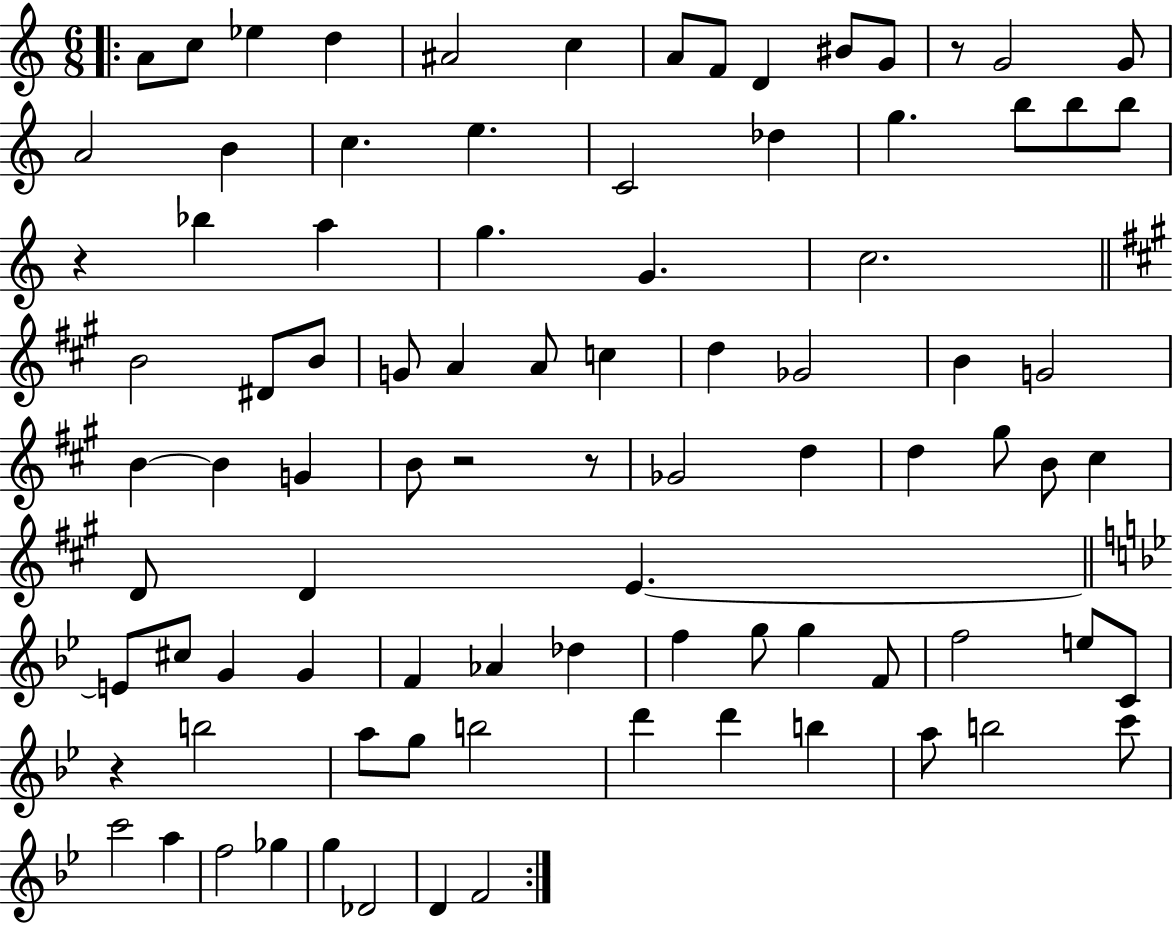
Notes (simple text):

A4/e C5/e Eb5/q D5/q A#4/h C5/q A4/e F4/e D4/q B#4/e G4/e R/e G4/h G4/e A4/h B4/q C5/q. E5/q. C4/h Db5/q G5/q. B5/e B5/e B5/e R/q Bb5/q A5/q G5/q. G4/q. C5/h. B4/h D#4/e B4/e G4/e A4/q A4/e C5/q D5/q Gb4/h B4/q G4/h B4/q B4/q G4/q B4/e R/h R/e Gb4/h D5/q D5/q G#5/e B4/e C#5/q D4/e D4/q E4/q. E4/e C#5/e G4/q G4/q F4/q Ab4/q Db5/q F5/q G5/e G5/q F4/e F5/h E5/e C4/e R/q B5/h A5/e G5/e B5/h D6/q D6/q B5/q A5/e B5/h C6/e C6/h A5/q F5/h Gb5/q G5/q Db4/h D4/q F4/h